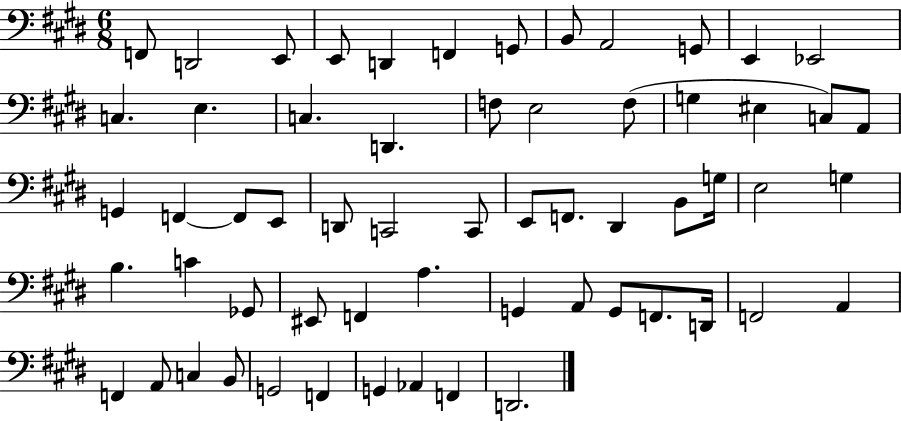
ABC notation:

X:1
T:
M:6/8
L:1/8
K:E clef=bass
=F,, =D,,4 E,, | E,, =D,,2 =F,,2 =G,, | B,, A,,4 =G,, | E,,2 _E,,4 |
=C,3 E,3 | =C,3 =D,,3 | =F, E,4 (=F, | =G,2 ^E,2 =C,) A,, |
=G,,2 =F,,2- =F,, E,, | =D,, =C,,4 =C,, | E,, =F,,3/2 D,,2 B,, =G,/2 | E,4 =G,2 |
B,3 =C2 _G,, | ^E,, =F,,2 A,3 | =G,,2 A,, =G,, =F,,3/2 =D,,/2 | =F,,4 A,,2 |
=F,,2 A,, =C,2 B,, | =G,,4 =F,,2 | =G,,2 _A,,2 =F,,2 | =D,,6 |]